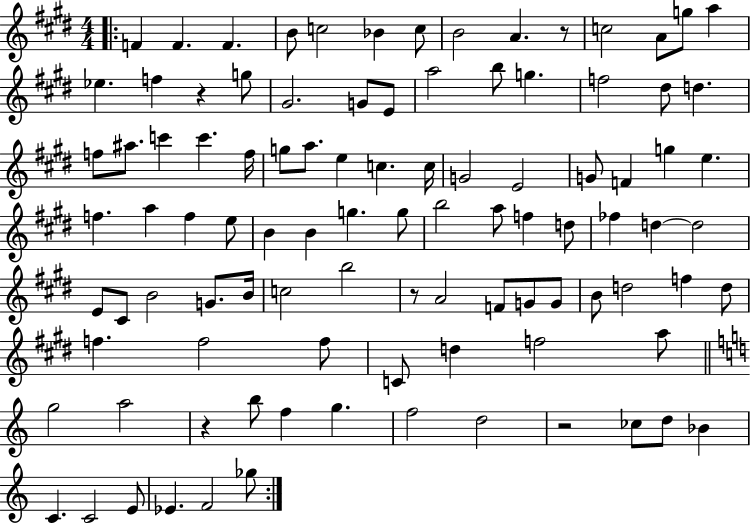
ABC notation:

X:1
T:
M:4/4
L:1/8
K:E
|: =F2 =F3 =F3 | B =c4 _B2 =c | B4 A3 z | =c4 A =g a2 |
_e3 =f2 z2 =g | G6 =G E | a4 b =g3 | =f4 d =d3 |
=f ^a3/2 =c'2 =c'3 =f/2 | =g a3/2 e2 =c3 =c/2 | =G4 E4 | =G =F2 =g2 e3 |
=f3 a2 =f2 e | B2 B2 =g3 =g | b4 a =f2 =d | _f2 =d2- =d4 |
E C B4 =G3/2 B/2 | =c4 b4 | z A4 =F =G =G | B =d4 =f2 =d |
=f3 =f4 =f | =C =d2 =f4 a ||
K:C
g4 a4 | z2 b f2 g3 | f4 d4 | z4 _c d _B2 |
C3 C4 E | _E3 F4 _g :|